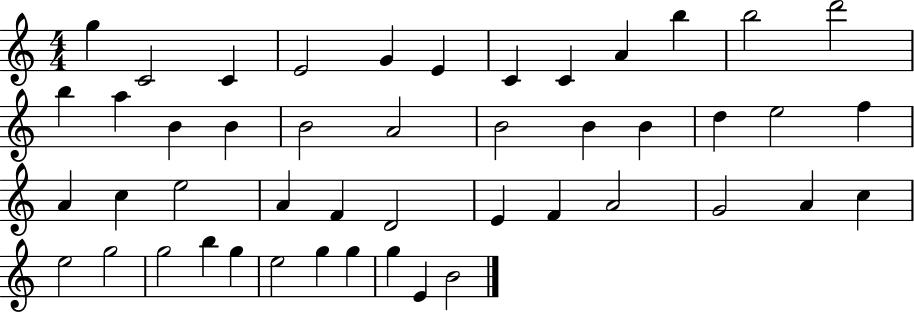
{
  \clef treble
  \numericTimeSignature
  \time 4/4
  \key c \major
  g''4 c'2 c'4 | e'2 g'4 e'4 | c'4 c'4 a'4 b''4 | b''2 d'''2 | \break b''4 a''4 b'4 b'4 | b'2 a'2 | b'2 b'4 b'4 | d''4 e''2 f''4 | \break a'4 c''4 e''2 | a'4 f'4 d'2 | e'4 f'4 a'2 | g'2 a'4 c''4 | \break e''2 g''2 | g''2 b''4 g''4 | e''2 g''4 g''4 | g''4 e'4 b'2 | \break \bar "|."
}